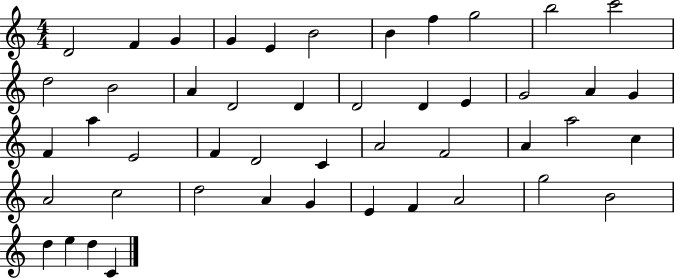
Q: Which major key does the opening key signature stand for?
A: C major